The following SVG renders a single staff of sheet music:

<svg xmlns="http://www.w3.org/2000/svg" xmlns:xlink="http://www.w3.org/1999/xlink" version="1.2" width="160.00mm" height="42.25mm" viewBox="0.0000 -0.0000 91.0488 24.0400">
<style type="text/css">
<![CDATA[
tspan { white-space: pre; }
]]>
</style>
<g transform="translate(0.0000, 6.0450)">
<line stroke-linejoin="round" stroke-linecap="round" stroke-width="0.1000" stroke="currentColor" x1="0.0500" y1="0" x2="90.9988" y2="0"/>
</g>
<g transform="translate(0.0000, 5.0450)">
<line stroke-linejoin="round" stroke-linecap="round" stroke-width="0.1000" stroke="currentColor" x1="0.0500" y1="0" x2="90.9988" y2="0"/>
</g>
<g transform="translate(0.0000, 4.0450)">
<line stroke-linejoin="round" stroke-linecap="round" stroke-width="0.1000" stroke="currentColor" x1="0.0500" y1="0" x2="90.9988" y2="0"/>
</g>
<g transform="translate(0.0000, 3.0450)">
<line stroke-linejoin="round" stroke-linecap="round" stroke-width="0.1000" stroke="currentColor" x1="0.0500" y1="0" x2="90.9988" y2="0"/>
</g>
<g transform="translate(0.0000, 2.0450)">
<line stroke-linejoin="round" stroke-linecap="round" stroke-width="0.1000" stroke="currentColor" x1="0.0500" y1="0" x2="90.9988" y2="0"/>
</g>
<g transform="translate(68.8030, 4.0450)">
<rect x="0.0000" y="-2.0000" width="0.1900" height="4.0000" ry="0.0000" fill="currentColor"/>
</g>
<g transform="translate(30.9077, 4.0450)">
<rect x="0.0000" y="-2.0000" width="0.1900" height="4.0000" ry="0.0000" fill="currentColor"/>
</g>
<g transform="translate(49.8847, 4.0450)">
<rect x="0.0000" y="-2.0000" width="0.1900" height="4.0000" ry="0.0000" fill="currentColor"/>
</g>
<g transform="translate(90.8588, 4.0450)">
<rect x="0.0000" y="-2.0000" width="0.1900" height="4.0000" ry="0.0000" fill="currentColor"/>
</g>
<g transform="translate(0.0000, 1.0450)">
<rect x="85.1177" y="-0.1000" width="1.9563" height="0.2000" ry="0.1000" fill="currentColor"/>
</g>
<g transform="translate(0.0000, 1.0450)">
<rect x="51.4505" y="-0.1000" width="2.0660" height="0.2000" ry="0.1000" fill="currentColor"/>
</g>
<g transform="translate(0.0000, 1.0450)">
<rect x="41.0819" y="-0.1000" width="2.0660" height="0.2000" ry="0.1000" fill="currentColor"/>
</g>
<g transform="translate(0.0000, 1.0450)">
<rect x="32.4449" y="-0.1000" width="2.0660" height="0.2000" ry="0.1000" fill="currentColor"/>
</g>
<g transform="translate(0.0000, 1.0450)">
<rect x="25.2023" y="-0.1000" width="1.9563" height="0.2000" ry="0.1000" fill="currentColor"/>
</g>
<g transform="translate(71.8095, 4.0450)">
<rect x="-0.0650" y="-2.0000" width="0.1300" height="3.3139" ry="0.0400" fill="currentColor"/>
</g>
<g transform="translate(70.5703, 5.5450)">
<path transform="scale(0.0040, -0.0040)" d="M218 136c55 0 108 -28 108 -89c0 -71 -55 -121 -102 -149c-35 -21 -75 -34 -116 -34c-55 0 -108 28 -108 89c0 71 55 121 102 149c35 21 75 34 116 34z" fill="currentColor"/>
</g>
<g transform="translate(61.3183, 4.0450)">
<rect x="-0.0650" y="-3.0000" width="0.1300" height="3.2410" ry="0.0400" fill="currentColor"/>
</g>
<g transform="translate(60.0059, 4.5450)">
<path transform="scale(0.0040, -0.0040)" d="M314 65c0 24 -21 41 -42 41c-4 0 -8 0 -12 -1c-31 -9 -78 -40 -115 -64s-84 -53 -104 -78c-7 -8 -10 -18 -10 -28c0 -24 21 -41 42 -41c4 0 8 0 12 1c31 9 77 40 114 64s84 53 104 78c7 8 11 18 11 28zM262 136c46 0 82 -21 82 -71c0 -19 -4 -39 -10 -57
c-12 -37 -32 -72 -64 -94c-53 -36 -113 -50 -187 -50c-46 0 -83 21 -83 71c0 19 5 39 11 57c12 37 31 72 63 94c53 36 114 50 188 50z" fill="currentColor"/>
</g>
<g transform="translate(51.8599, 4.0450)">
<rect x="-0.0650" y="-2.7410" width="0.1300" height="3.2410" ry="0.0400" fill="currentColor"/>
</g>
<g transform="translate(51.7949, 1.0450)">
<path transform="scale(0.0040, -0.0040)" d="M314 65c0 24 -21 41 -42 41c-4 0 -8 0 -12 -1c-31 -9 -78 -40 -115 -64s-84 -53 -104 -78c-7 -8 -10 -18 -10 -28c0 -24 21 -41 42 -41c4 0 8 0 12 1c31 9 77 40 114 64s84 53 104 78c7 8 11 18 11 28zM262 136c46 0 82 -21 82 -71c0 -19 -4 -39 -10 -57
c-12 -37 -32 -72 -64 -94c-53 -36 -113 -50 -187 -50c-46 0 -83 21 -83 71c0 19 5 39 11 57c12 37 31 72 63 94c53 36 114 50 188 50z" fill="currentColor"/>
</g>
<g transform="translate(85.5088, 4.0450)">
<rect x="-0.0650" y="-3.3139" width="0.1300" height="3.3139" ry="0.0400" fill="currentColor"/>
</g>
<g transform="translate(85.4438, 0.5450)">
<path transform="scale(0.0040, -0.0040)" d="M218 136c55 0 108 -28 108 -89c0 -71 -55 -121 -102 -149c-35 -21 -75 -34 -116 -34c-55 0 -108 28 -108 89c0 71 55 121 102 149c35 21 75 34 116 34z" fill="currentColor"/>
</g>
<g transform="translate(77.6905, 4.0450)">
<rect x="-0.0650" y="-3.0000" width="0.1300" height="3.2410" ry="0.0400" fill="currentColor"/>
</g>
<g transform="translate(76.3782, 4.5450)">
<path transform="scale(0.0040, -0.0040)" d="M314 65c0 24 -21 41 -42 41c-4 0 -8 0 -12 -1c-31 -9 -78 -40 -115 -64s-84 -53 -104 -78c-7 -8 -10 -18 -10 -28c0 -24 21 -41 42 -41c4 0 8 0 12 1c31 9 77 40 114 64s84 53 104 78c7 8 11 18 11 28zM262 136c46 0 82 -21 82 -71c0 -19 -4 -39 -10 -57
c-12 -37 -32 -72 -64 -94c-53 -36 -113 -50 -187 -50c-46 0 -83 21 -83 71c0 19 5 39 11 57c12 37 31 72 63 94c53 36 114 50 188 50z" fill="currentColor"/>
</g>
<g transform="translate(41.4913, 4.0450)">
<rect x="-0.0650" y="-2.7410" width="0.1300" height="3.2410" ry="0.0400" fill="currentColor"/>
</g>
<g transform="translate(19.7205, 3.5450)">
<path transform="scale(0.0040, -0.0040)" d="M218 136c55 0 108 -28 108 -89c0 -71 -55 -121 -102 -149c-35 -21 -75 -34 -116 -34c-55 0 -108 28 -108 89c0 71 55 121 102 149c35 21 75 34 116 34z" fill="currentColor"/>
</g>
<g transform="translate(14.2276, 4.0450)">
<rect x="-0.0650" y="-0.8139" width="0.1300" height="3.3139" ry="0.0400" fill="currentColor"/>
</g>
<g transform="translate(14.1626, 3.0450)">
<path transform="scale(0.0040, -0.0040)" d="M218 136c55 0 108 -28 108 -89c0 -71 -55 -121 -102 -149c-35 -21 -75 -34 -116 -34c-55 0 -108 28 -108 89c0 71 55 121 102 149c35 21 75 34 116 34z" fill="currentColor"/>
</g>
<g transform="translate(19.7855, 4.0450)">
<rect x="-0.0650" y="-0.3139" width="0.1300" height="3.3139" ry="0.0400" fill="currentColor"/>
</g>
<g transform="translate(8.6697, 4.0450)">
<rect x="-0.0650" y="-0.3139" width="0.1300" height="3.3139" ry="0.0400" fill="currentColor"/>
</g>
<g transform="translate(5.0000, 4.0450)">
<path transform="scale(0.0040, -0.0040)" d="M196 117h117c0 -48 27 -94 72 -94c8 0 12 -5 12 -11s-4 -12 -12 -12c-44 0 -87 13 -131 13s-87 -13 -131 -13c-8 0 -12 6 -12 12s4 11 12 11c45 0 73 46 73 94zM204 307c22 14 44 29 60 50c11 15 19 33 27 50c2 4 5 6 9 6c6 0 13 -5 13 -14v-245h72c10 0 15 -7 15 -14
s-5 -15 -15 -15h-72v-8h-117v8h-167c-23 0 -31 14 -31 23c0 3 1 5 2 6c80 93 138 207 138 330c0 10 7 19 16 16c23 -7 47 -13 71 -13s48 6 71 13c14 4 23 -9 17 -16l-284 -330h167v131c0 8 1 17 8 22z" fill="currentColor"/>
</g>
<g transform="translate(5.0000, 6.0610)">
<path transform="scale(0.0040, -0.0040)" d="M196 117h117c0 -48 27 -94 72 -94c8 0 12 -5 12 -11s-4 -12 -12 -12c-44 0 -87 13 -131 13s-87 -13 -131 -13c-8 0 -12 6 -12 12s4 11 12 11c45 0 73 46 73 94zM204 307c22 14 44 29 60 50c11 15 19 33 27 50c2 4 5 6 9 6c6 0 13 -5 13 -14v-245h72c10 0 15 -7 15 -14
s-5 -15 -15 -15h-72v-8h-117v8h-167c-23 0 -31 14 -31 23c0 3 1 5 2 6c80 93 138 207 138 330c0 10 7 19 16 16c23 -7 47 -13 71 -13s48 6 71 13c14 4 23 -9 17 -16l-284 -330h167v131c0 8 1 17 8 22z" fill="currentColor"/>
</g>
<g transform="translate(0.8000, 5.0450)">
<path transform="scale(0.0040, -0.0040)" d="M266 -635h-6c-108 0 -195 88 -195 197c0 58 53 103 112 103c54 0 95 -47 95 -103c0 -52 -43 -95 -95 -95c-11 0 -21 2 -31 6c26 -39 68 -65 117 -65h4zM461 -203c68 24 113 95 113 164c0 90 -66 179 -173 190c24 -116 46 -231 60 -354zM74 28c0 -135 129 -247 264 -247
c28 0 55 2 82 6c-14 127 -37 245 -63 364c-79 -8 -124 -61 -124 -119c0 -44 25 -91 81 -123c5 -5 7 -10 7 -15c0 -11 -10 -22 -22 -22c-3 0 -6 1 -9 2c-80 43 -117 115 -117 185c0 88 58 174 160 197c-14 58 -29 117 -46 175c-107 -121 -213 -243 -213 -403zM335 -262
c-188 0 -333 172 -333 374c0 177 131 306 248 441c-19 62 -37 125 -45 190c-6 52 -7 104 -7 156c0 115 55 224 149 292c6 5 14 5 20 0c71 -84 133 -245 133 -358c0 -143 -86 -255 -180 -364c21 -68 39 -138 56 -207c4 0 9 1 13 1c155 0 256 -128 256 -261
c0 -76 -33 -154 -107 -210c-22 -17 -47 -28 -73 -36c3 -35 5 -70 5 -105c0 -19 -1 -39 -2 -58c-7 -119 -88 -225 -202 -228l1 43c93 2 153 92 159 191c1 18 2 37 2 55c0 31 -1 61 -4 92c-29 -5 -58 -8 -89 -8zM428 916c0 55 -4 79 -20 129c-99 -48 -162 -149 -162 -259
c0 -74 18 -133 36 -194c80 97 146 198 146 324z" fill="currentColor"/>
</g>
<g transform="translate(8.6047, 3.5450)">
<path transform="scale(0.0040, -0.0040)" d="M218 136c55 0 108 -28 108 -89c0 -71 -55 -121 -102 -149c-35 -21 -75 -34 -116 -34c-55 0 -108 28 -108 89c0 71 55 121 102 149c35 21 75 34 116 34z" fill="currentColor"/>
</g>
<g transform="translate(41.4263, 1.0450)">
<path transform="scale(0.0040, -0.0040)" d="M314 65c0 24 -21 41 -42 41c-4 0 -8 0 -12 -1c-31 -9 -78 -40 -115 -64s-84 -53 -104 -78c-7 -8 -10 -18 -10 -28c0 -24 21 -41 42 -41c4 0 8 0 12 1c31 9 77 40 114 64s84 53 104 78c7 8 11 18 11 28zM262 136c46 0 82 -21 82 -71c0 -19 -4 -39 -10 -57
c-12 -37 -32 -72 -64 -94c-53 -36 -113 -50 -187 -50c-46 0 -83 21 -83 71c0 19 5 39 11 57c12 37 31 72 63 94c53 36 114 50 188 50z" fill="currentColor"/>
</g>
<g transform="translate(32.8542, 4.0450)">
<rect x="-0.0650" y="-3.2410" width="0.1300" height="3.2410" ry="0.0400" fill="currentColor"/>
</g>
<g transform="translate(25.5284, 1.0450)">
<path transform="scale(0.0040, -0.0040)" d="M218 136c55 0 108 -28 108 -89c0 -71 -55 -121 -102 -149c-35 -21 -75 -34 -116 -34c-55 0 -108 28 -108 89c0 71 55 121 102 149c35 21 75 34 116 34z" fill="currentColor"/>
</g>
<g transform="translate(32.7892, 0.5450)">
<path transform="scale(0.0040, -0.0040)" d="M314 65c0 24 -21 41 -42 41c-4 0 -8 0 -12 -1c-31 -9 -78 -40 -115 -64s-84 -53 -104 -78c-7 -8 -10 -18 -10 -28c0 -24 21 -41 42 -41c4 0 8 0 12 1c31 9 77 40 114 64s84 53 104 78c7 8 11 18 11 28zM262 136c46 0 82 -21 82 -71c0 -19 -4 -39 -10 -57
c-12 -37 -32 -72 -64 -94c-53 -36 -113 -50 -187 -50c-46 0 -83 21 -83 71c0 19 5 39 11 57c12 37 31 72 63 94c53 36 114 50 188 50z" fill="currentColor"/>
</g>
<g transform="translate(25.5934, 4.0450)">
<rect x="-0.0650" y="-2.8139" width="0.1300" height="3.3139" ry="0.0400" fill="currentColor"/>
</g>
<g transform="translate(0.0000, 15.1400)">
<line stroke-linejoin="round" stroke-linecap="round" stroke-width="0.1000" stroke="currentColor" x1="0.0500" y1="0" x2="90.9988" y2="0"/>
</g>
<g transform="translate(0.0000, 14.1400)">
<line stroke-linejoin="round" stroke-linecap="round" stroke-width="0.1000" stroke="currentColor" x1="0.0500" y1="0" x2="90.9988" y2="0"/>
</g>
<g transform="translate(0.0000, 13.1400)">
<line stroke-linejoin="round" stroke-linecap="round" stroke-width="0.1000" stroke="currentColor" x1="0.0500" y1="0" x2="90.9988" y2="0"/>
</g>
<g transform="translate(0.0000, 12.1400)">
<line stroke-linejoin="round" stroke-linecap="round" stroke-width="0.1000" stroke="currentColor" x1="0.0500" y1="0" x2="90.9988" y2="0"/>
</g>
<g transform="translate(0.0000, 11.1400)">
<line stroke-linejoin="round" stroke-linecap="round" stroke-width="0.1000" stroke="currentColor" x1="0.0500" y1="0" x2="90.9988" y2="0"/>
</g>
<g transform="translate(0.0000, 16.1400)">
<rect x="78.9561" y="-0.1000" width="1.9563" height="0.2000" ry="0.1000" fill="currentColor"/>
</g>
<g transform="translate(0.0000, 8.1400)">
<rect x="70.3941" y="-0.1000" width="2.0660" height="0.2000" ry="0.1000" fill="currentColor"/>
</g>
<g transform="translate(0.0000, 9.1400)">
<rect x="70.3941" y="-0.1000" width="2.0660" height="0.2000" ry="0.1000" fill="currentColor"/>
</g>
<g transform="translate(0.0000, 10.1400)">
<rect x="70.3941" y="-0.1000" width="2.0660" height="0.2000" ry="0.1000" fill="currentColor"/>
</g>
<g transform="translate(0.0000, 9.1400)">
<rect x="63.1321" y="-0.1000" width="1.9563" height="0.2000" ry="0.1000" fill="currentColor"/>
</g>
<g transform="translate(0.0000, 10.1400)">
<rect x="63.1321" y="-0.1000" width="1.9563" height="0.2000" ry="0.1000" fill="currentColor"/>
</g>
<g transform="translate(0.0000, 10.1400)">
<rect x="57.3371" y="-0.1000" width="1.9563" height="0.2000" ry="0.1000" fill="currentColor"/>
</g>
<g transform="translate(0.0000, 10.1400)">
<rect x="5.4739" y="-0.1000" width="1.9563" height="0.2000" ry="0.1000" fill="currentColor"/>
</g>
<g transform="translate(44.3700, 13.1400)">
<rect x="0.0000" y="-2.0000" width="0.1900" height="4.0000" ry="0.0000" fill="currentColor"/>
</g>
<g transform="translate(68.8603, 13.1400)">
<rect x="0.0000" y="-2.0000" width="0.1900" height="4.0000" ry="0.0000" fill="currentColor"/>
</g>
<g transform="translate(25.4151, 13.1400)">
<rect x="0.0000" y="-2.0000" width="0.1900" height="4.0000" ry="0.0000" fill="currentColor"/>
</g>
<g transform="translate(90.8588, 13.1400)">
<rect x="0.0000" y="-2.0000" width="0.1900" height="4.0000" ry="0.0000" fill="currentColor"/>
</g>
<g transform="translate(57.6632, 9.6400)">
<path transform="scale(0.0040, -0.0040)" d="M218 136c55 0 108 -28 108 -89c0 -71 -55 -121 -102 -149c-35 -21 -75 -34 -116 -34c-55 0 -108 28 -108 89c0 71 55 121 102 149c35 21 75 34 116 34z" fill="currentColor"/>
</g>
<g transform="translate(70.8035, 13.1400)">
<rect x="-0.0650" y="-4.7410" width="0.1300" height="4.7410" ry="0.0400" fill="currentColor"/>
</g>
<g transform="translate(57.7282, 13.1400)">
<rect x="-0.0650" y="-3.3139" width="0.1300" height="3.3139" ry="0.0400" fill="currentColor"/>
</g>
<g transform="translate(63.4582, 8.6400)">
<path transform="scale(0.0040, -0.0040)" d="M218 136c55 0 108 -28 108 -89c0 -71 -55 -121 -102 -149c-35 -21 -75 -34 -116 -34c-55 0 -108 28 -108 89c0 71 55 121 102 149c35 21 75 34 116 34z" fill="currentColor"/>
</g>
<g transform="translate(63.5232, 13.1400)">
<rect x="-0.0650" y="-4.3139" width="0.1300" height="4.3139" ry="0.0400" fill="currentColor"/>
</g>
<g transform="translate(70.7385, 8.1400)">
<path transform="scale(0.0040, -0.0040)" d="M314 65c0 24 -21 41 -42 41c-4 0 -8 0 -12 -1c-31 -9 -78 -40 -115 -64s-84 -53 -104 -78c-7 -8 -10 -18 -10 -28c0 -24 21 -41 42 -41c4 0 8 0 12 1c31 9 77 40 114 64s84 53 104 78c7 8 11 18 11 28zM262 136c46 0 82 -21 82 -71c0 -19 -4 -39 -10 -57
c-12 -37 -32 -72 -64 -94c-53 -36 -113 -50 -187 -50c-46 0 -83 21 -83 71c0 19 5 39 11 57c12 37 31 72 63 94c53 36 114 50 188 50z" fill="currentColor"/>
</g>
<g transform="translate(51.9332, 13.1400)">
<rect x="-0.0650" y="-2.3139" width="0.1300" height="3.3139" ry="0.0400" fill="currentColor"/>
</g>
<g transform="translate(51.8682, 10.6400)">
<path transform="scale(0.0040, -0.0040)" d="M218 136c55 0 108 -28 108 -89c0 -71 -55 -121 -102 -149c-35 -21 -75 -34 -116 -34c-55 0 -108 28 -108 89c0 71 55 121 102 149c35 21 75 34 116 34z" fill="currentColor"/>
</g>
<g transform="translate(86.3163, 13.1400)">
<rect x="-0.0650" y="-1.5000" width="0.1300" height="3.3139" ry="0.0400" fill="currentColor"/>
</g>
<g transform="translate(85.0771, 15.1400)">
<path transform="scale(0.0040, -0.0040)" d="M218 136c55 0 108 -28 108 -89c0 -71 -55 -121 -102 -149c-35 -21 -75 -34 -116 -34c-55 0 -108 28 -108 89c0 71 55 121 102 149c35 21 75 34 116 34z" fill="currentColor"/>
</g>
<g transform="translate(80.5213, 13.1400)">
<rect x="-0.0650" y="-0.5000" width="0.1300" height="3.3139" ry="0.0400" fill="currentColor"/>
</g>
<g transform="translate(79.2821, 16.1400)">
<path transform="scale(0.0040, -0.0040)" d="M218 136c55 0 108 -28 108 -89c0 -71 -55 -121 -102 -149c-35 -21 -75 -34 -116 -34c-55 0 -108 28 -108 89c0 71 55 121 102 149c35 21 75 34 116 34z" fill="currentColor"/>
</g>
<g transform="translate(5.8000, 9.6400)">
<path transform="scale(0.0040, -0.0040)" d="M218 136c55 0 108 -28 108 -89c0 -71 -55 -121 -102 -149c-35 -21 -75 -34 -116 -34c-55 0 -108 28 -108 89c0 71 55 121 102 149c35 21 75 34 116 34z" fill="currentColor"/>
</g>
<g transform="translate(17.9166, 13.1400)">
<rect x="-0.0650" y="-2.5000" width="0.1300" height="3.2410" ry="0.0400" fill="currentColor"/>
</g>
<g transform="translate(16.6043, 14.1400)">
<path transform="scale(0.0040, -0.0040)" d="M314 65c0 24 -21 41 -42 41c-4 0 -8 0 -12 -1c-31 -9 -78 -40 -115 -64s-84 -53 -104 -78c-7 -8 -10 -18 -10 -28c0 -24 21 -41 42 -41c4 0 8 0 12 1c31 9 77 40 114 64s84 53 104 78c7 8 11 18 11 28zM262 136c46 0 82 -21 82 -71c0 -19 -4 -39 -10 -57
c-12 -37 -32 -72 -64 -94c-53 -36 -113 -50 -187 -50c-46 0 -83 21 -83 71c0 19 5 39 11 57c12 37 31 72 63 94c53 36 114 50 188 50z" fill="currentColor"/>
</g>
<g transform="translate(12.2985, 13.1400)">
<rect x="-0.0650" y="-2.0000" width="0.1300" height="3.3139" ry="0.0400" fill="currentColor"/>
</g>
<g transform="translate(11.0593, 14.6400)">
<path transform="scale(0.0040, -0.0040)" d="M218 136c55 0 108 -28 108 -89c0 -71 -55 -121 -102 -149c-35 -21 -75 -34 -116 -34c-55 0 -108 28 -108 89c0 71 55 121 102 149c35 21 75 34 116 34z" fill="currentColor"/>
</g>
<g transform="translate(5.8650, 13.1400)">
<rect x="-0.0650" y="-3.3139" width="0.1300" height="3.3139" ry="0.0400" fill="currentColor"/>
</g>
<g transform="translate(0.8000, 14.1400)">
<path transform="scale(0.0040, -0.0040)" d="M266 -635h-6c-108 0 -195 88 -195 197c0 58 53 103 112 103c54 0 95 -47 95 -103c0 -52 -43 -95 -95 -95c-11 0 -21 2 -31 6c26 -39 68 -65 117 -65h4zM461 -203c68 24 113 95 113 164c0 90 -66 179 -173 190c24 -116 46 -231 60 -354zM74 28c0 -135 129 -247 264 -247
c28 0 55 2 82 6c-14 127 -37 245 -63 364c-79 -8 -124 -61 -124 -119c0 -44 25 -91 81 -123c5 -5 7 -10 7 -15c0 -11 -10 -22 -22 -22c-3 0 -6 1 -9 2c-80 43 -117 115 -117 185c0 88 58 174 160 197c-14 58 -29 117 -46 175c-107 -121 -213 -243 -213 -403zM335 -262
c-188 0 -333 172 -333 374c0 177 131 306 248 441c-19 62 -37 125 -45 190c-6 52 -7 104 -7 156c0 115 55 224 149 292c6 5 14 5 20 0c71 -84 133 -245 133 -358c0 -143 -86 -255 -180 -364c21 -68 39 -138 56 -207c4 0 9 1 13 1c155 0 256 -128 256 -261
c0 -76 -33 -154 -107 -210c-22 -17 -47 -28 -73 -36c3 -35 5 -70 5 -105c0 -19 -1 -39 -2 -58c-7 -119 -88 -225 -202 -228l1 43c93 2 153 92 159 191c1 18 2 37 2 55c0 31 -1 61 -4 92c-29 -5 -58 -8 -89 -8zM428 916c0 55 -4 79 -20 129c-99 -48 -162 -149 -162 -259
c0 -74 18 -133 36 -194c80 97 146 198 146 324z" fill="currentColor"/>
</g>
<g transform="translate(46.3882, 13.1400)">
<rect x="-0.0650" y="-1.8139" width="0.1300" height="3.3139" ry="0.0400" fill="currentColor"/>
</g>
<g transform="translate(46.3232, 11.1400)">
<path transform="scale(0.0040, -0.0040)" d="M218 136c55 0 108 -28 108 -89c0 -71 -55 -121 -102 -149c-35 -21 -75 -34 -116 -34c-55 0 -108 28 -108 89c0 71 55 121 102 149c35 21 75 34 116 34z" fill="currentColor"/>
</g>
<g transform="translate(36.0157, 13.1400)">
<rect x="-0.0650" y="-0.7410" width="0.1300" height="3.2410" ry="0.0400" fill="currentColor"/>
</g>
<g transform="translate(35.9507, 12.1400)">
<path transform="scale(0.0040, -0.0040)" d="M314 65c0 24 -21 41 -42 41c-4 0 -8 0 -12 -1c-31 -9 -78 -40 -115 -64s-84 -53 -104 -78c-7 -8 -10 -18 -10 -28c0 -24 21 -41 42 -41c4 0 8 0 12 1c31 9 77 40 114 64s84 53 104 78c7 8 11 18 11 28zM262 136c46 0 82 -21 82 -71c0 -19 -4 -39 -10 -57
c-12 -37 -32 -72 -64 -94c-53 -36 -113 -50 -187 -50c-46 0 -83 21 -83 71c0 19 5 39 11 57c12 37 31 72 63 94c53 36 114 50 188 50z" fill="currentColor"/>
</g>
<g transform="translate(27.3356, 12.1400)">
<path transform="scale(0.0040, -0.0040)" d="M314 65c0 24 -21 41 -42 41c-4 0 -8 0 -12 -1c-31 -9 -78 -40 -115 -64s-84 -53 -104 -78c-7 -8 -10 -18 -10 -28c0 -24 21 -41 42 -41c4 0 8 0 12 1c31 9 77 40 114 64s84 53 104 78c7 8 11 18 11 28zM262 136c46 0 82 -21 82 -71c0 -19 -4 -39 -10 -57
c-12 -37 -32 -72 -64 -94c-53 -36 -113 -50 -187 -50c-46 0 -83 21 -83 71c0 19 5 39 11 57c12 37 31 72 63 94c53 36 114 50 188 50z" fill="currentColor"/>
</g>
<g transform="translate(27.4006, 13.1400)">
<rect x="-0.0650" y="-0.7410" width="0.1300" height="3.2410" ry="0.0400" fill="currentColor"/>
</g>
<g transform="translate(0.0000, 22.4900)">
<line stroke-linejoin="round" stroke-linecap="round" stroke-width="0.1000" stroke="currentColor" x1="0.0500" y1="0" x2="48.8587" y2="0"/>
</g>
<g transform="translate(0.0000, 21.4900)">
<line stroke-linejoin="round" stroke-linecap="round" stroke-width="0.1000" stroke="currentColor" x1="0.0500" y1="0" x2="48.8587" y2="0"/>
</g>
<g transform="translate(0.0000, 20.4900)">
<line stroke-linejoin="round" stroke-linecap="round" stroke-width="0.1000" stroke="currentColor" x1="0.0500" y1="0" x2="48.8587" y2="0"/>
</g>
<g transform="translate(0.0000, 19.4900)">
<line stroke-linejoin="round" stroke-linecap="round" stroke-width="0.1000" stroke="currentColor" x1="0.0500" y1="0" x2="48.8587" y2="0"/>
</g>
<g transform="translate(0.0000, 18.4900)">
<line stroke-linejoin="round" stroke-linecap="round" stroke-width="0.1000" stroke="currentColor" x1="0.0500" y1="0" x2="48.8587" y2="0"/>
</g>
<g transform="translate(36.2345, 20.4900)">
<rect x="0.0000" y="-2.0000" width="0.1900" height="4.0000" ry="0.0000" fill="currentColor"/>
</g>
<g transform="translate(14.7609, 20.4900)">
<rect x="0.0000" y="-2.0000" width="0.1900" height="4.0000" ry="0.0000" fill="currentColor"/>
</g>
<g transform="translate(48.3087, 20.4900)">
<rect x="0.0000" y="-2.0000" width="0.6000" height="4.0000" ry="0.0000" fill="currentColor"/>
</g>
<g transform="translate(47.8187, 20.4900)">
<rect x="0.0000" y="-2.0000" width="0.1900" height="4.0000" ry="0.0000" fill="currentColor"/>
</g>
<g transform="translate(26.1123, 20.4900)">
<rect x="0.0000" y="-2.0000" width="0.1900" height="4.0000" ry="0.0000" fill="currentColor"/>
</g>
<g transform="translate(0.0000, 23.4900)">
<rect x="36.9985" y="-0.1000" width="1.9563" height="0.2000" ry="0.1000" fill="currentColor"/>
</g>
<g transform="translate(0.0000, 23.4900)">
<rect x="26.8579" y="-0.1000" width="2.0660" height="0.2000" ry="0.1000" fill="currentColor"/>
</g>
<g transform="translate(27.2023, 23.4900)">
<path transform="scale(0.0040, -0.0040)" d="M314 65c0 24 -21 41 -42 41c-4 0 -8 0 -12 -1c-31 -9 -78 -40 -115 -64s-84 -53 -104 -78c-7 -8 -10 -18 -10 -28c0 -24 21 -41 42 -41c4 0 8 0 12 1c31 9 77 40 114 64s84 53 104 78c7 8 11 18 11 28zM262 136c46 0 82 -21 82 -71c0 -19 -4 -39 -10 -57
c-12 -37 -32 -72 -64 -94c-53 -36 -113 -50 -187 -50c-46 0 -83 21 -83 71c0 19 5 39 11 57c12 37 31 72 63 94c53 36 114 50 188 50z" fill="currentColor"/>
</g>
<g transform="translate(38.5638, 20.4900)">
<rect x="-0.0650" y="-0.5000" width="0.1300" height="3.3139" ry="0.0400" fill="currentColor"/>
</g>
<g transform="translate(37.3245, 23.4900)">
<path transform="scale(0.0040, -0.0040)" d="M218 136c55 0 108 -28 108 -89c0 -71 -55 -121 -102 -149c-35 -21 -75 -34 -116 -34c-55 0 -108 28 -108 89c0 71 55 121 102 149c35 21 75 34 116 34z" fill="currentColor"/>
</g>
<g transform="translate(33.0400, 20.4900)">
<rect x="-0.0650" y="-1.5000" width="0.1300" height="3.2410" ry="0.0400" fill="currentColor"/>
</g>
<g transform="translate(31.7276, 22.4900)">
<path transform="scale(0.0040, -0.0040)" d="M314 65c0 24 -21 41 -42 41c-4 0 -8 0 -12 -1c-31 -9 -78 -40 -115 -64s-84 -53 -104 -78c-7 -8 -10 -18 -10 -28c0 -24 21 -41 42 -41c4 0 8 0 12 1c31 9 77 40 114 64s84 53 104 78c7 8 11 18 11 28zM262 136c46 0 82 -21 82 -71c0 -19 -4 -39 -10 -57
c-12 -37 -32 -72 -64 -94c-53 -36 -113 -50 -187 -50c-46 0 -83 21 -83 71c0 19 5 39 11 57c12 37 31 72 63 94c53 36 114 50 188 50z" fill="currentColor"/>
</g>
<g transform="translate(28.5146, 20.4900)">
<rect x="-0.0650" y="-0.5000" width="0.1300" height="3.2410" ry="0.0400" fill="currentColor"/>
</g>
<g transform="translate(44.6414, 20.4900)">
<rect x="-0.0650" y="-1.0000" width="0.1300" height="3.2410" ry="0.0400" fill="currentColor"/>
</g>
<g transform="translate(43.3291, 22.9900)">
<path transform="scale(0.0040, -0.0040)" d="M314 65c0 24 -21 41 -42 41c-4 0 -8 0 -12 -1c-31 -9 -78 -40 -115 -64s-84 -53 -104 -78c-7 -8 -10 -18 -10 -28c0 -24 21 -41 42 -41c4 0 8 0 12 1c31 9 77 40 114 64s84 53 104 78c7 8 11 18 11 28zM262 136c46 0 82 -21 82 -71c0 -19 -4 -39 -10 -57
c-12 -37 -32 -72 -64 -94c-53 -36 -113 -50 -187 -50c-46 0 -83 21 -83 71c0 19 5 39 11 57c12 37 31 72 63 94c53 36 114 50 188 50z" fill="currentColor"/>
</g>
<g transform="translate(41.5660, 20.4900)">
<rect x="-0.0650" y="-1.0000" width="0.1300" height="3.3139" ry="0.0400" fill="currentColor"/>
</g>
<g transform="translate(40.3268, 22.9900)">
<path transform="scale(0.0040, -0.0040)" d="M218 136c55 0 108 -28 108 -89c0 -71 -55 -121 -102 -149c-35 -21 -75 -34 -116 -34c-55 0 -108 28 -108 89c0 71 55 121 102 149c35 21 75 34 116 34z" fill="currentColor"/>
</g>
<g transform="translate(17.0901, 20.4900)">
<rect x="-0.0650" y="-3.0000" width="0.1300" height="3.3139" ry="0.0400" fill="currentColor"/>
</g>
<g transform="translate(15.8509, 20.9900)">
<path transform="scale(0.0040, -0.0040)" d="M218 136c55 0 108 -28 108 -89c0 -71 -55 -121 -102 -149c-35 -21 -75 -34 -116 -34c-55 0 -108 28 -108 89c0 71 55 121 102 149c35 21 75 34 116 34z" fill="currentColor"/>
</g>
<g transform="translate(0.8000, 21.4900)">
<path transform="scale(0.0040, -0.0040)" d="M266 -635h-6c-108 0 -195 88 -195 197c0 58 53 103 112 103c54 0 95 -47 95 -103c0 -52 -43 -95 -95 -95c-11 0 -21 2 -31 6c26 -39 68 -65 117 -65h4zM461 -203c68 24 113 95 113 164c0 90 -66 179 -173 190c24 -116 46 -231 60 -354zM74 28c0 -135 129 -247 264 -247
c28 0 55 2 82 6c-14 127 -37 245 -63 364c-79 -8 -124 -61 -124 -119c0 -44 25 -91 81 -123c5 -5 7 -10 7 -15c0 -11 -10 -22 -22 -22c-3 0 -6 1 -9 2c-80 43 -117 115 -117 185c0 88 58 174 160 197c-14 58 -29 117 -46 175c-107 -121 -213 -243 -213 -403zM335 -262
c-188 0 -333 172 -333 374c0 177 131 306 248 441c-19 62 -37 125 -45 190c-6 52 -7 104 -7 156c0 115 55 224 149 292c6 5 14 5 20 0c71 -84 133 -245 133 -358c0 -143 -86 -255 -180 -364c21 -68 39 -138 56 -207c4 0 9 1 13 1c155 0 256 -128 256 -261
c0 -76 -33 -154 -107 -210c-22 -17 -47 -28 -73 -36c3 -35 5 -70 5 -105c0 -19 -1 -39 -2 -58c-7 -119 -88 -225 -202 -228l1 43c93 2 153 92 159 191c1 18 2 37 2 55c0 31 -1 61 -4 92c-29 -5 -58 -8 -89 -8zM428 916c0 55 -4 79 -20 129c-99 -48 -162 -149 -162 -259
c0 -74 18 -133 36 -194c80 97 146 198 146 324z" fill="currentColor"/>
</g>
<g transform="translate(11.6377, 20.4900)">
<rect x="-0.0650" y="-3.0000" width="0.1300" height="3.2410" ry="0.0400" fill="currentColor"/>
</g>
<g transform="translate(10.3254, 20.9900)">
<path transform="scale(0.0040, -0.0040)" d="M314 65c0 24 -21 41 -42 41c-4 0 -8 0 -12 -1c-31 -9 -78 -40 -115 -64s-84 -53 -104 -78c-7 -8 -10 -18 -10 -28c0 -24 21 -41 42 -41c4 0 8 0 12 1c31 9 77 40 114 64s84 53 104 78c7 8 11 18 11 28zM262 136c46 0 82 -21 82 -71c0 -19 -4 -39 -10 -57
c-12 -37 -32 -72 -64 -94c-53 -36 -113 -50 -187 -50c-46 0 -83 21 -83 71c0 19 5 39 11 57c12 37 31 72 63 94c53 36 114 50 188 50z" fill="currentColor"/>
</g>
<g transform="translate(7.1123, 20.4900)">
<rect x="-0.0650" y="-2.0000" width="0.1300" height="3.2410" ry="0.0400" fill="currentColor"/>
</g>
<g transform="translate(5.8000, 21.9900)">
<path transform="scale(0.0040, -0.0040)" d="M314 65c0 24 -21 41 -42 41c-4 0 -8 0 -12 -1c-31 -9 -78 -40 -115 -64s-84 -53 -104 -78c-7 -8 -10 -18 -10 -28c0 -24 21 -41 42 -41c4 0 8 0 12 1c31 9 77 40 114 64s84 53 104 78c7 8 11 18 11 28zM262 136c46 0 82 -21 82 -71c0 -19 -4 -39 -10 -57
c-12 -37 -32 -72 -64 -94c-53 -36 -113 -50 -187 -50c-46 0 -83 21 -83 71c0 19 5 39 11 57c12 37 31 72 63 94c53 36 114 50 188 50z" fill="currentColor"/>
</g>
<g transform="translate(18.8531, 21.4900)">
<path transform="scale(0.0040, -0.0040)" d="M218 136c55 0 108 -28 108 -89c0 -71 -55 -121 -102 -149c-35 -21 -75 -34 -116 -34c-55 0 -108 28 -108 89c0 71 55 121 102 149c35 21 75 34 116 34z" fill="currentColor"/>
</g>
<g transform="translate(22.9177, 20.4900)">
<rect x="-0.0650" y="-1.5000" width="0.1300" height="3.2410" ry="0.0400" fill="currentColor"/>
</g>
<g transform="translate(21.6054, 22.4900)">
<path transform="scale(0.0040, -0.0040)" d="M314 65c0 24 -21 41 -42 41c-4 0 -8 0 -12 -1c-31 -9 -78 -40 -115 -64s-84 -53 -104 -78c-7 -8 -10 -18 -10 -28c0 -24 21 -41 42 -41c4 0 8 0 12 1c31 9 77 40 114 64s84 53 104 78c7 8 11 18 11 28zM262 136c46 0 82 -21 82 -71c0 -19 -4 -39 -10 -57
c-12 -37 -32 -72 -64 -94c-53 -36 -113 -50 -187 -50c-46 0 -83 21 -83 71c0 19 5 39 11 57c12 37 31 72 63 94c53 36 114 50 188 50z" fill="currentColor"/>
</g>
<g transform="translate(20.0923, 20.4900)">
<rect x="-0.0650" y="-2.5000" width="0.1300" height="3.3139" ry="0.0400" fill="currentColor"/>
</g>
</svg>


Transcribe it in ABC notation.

X:1
T:
M:4/4
L:1/8
K:C
c2 d2 c2 a2 | b4 a4 | a4 A4 | F2 A4 b2 |
b2 F2 G4 | d4 d4 | f2 g2 b2 d'2 | e'4 C2 E2 |
F4 A4 | A2 G2 E4 | C4 E4 | C2 D2 D4 |]